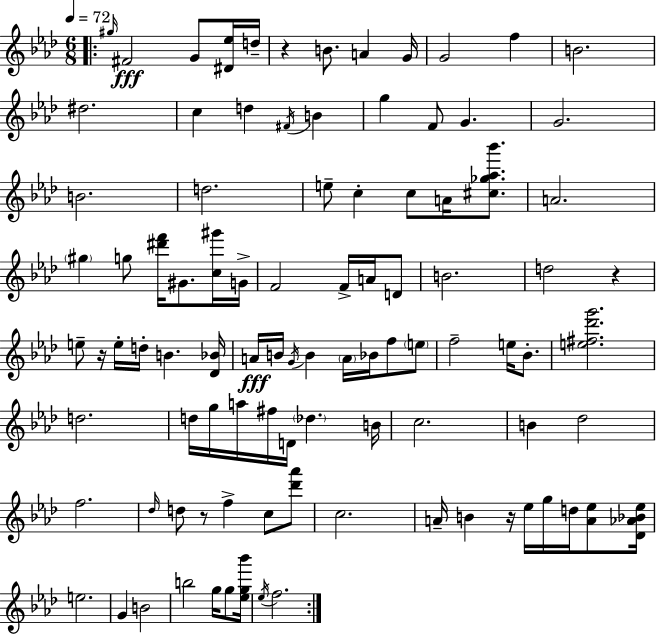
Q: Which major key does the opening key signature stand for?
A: Ab major